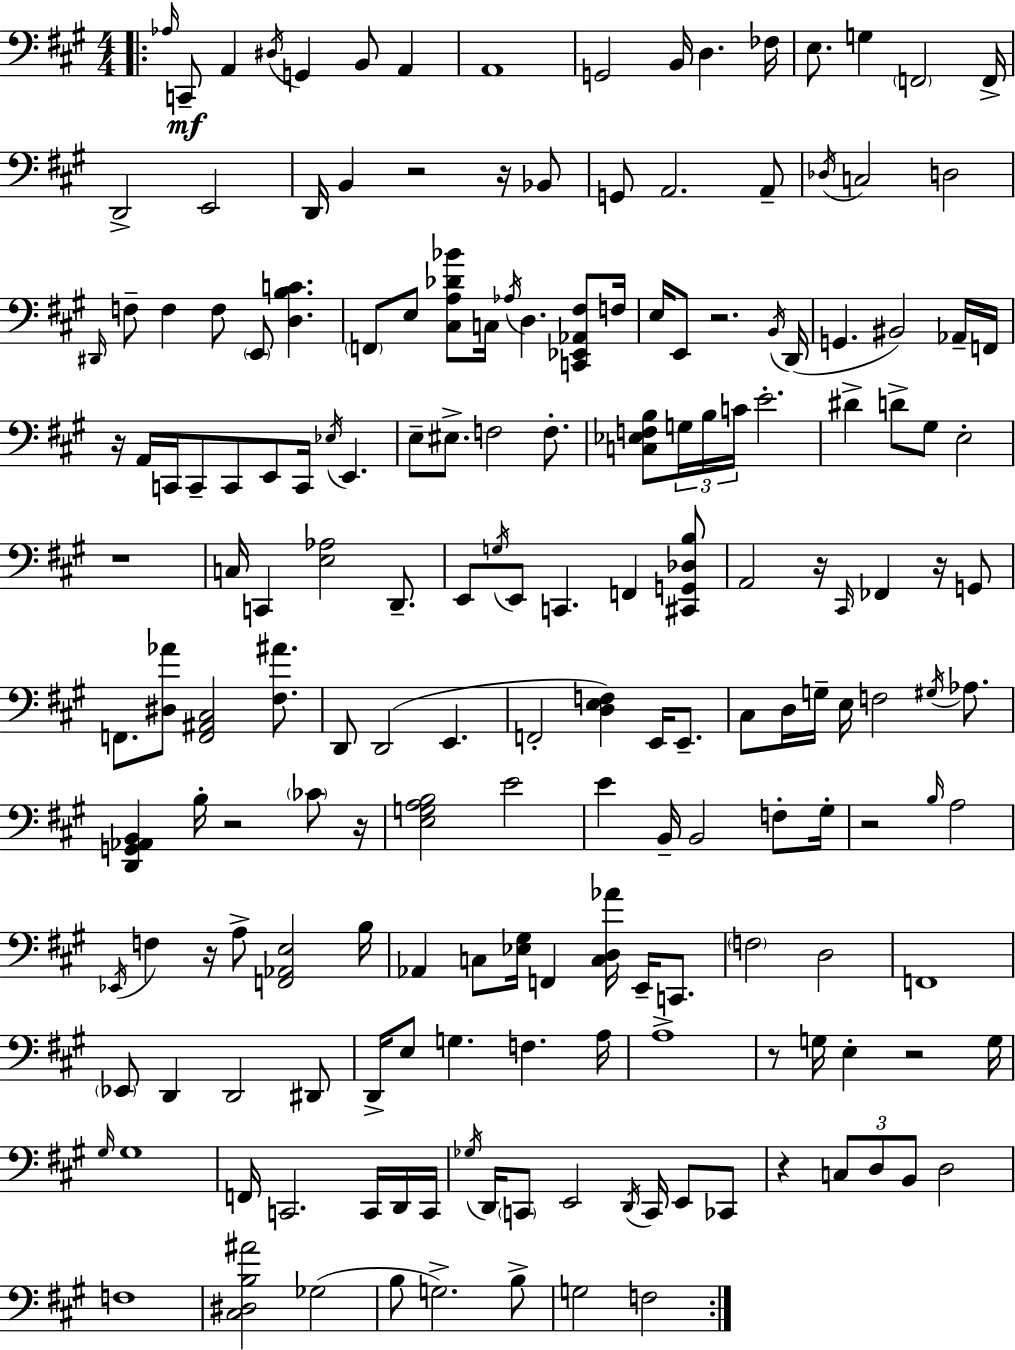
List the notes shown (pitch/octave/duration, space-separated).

{Ab3/s} C2/e A2/q {D#3/s} G2/q B2/e A2/q A2/w G2/h B2/s D3/q. Fb3/s E3/e. G3/q F2/h F2/s D2/h E2/h D2/s B2/q R/h R/s Bb2/e G2/e A2/h. A2/e {Db3/s} C3/h D3/h {D#2/s} F3/e F3/q F3/e E2/e [D3,B3,C4]/q. F2/e E3/e [C#3,A3,Db4,Bb4]/e C3/s {Ab3/s} D3/q. [C2,Eb2,Ab2,F#3]/e F3/s E3/s E2/e R/h. {B2/s} D2/s G2/q. B#2/h Ab2/s F2/s R/s A2/s C2/s C2/e C2/e E2/e C2/s {Eb3/s} E2/q. E3/e E#3/e. F3/h F3/e. [C3,Eb3,F3,B3]/e 3(G3/s B3/s C4/s) E4/h. D#4/q D4/e G#3/e E3/h R/w C3/s C2/q [E3,Ab3]/h D2/e. E2/e {G3/s} E2/e C2/q. F2/q [C#2,G2,Db3,B3]/e A2/h R/s {C#2/s} Fb2/q R/s G2/e F2/e. [D#3,Ab4]/e [F2,A#2,C#3]/h [F#3,A#4]/e. D2/e D2/h E2/q. F2/h [D3,E3,F3]/q E2/s E2/e. C#3/e D3/s G3/s E3/s F3/h {G#3/s} Ab3/e. [D2,G2,Ab2,B2]/q B3/s R/h Cb4/e R/s [E3,G3,A3,B3]/h E4/h E4/q B2/s B2/h F3/e G#3/s R/h {B3/s} A3/h {Eb2/s} F3/q R/s A3/e [F2,Ab2,E3]/h B3/s Ab2/q C3/e [Eb3,G#3]/s F2/q [C3,D3,Ab4]/s E2/s C2/e. F3/h D3/h F2/w Eb2/e D2/q D2/h D#2/e D2/s E3/e G3/q. F3/q. A3/s A3/w R/e G3/s E3/q R/h G3/s {G#3/s} G#3/w F2/s C2/h. C2/s D2/s C2/s {Gb3/s} D2/s C2/e E2/h {D2/s} C2/s E2/e Cb2/e R/q 3(C3/e D3/e B2/e) D3/h F3/w [C#3,D#3,B3,A#4]/h Gb3/h B3/e G3/h. B3/e G3/h F3/h